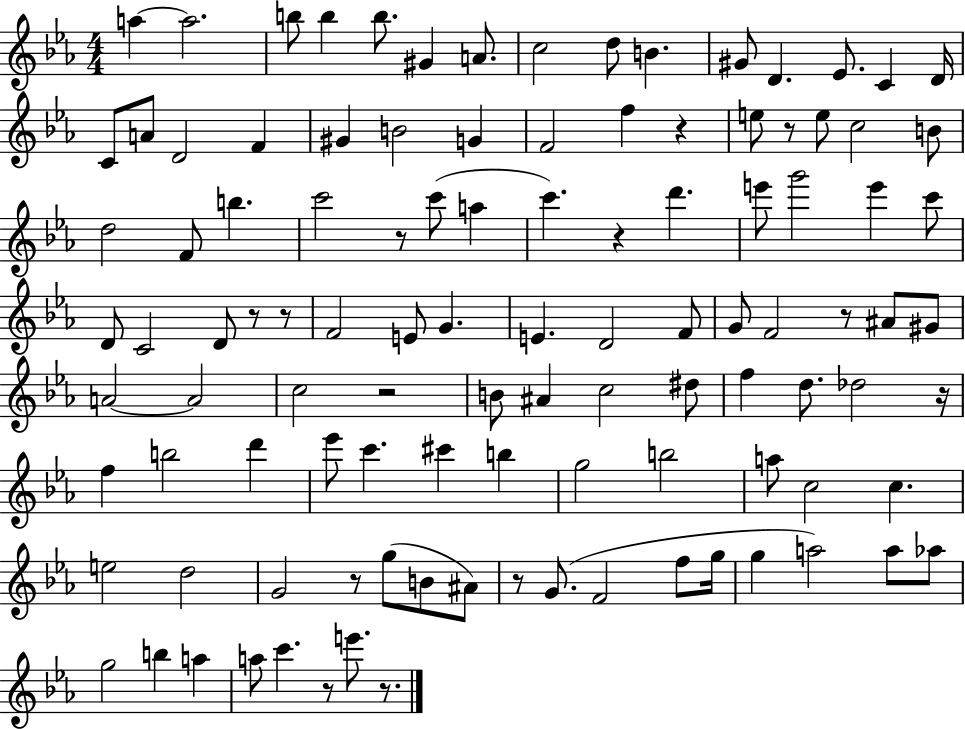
{
  \clef treble
  \numericTimeSignature
  \time 4/4
  \key ees \major
  a''4~ a''2. | b''8 b''4 b''8. gis'4 a'8. | c''2 d''8 b'4. | gis'8 d'4. ees'8. c'4 d'16 | \break c'8 a'8 d'2 f'4 | gis'4 b'2 g'4 | f'2 f''4 r4 | e''8 r8 e''8 c''2 b'8 | \break d''2 f'8 b''4. | c'''2 r8 c'''8( a''4 | c'''4.) r4 d'''4. | e'''8 g'''2 e'''4 c'''8 | \break d'8 c'2 d'8 r8 r8 | f'2 e'8 g'4. | e'4. d'2 f'8 | g'8 f'2 r8 ais'8 gis'8 | \break a'2~ a'2 | c''2 r2 | b'8 ais'4 c''2 dis''8 | f''4 d''8. des''2 r16 | \break f''4 b''2 d'''4 | ees'''8 c'''4. cis'''4 b''4 | g''2 b''2 | a''8 c''2 c''4. | \break e''2 d''2 | g'2 r8 g''8( b'8 ais'8) | r8 g'8.( f'2 f''8 g''16 | g''4 a''2) a''8 aes''8 | \break g''2 b''4 a''4 | a''8 c'''4. r8 e'''8. r8. | \bar "|."
}